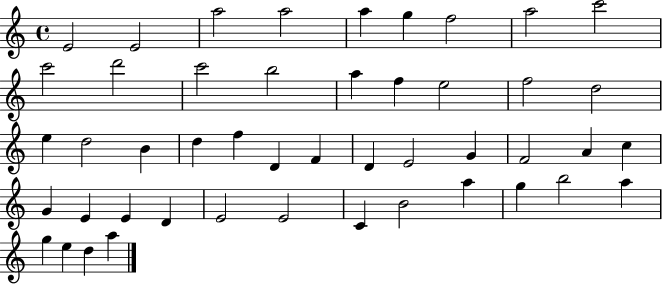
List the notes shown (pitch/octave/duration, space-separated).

E4/h E4/h A5/h A5/h A5/q G5/q F5/h A5/h C6/h C6/h D6/h C6/h B5/h A5/q F5/q E5/h F5/h D5/h E5/q D5/h B4/q D5/q F5/q D4/q F4/q D4/q E4/h G4/q F4/h A4/q C5/q G4/q E4/q E4/q D4/q E4/h E4/h C4/q B4/h A5/q G5/q B5/h A5/q G5/q E5/q D5/q A5/q